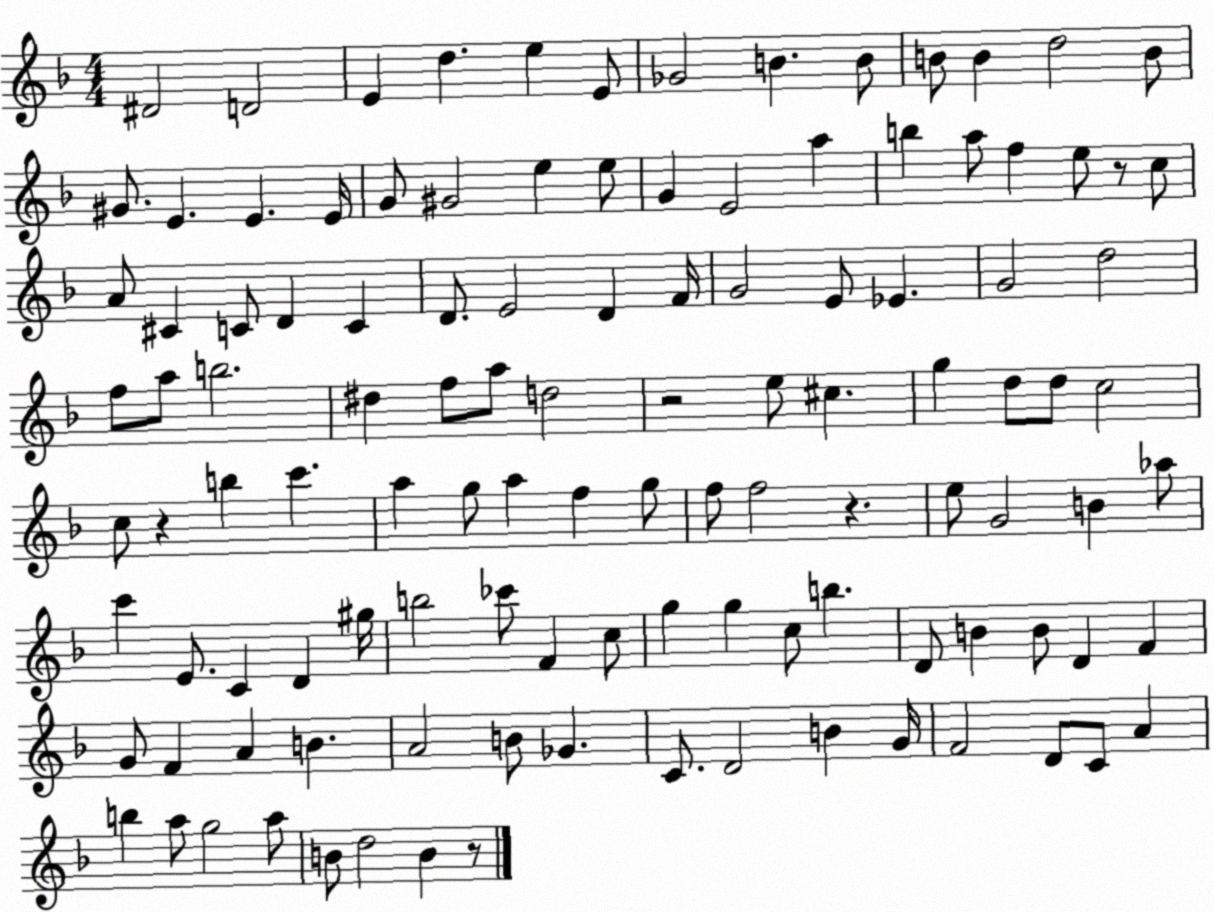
X:1
T:
M:4/4
L:1/8
K:F
^D4 =D4 | E2 d3 e2 E | _G4 =B3 =B | =B =B2 d4 =B |
^G3/2 E3 E3 E/2 | G ^G4 e2 e | G2 E4 a2 | =b2 a f2 e z c |
A ^C2 =C D2 =C2 | D3/2 E4 D2 F/2 | G4 E _E3 | G4 d4 |
f a =b6 | ^d2 f a =d4 | z4 e ^c3 | g2 d d c4 |
c z2 =b2 c'3 | a2 g a2 f2 g | f f4 z3 | e G4 =B2 _a |
c'2 E3/2 C2 D2 ^g/2 | =b4 _c' F2 =c | g2 g2 c =b3 | D =B2 =B D2 F2 |
G F2 A2 =B3 | A4 =B _G3 | C3/2 D4 =B2 G/2 | F4 D C A2 |
=b2 a g4 a | =B d4 =B2 z |]